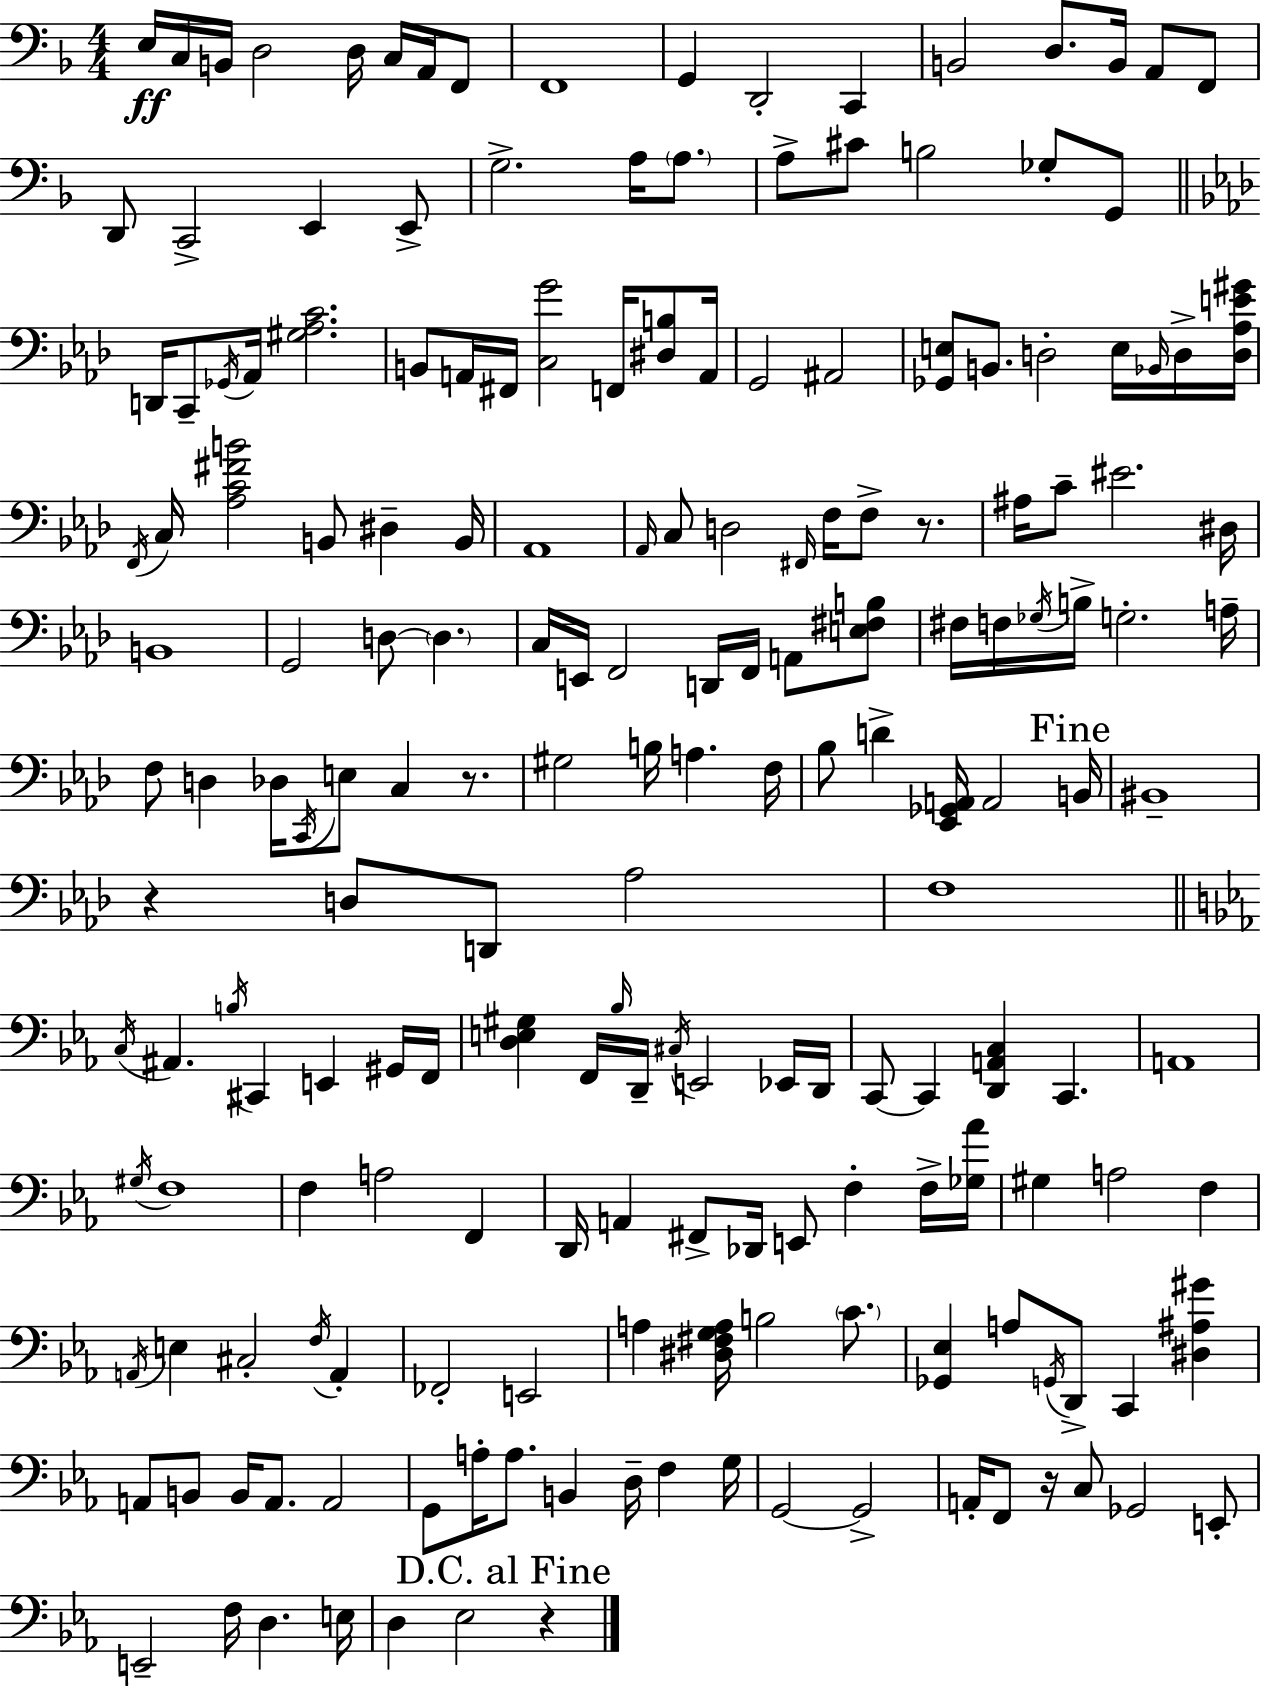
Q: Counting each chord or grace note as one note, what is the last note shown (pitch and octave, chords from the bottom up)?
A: Eb3